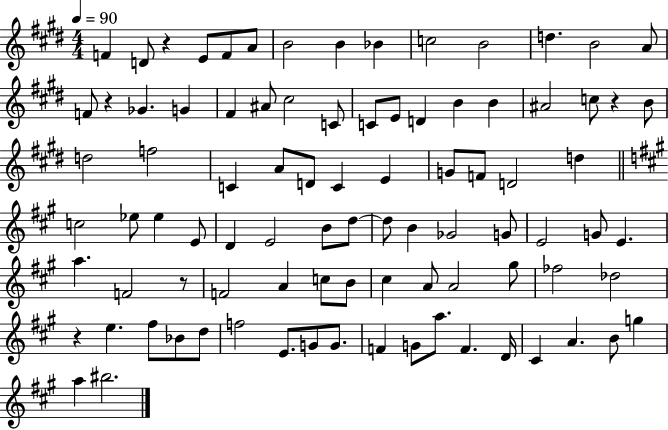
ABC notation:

X:1
T:
M:4/4
L:1/8
Q:1/4=90
K:E
=F2 =D z2 E =F A | B4 B2 _B2 | =c4 B4 | =d3 B4 A |
=F z2 _G3 =G2 | F2 ^A c4 =C | =C E =D2 B2 B2 | ^A4 =c z2 B |
=d4 =f4 | =C2 A =D =C2 E2 | =G =F =D4 =d2 ||
K:A
=c4 _e _e2 =E | D2 E4 B d- | d B2 _G4 =G | E4 =G E3 |
a3 =F4 z | =F4 A2 =c B | c2 A A4 g | _f4 _d4 |
z2 e3 f _B d | =f4 E3/2 =G =G3/2 | =F2 =G a3/2 =F3 D/2 | C2 A3 B =g2 |
a2 ^b6 |]